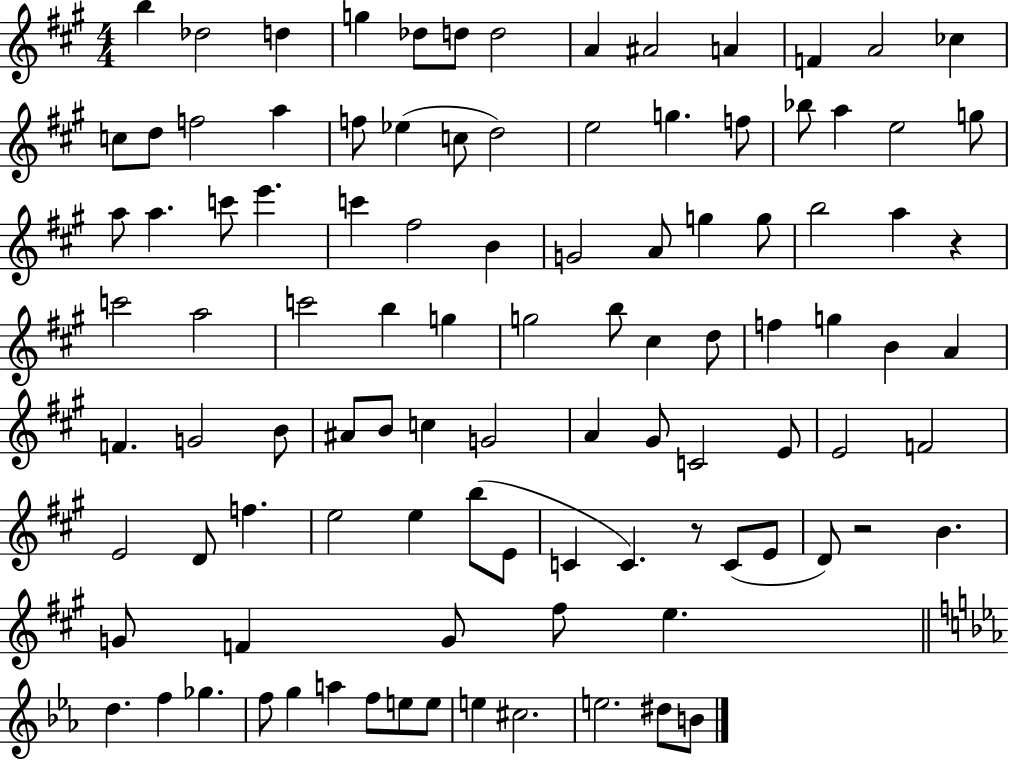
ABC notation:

X:1
T:
M:4/4
L:1/8
K:A
b2 _d4 =d2 | =g2 _d =d =d4 | A2 ^A4 =A2 | =F2 A4 _c2 |
=c d =f4 a2 | =f (_e2 =c d4) | e4 =g3 =f | _b a2 e4 =g |
a a3 =c' e'3 | =c'2 f4 B2 | =G4 A =g2 =g | b4 a2 z2 |
=c'4 a4 | =c'4 b2 =g2 | =g4 b c2 d | =f2 =g2 B2 A2 |
=F3 =G4 B | ^A B =c2 =G4 | A2 G =C4 E | E4 =F4 |
E4 D =f3 | e4 e2 (b E | =C2 =C3) z (=C E | D) z4 B3 |
=G =F2 =G ^f e3 ||
K:Eb
d3 f2 _g3 | f g2 =a2 f =e =e | =e2 ^c6 | =e6 ^d =B |]